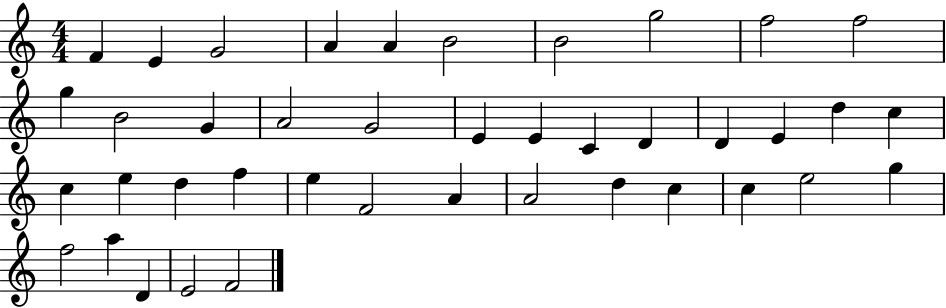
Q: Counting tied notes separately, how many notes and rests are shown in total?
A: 41